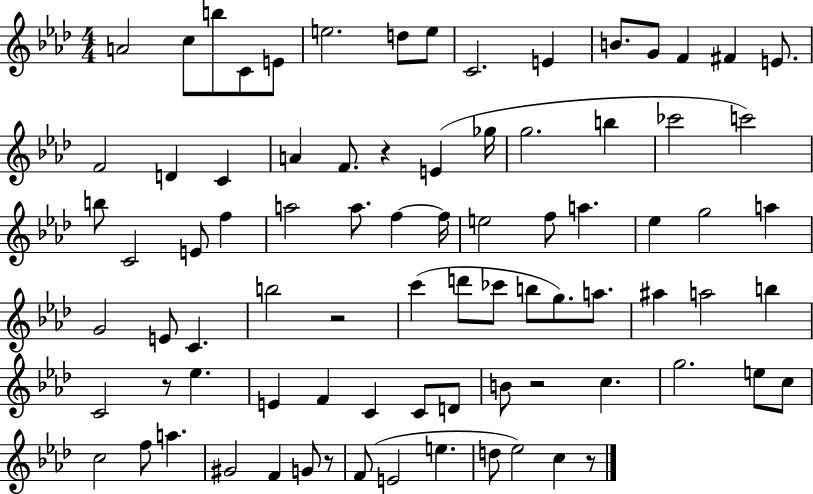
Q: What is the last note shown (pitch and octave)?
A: C5